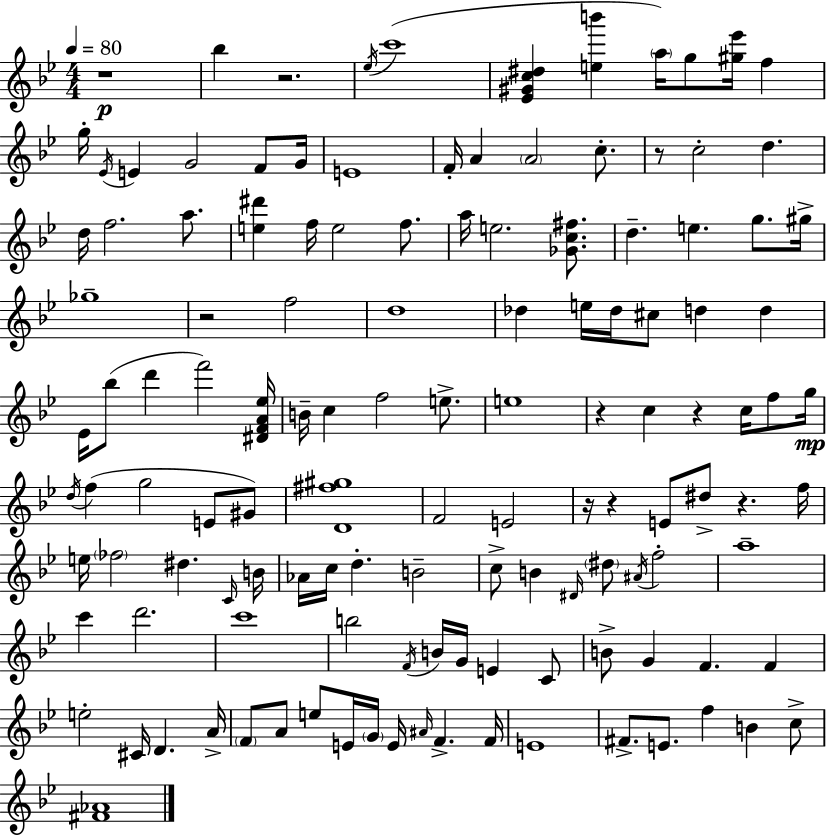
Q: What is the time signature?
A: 4/4